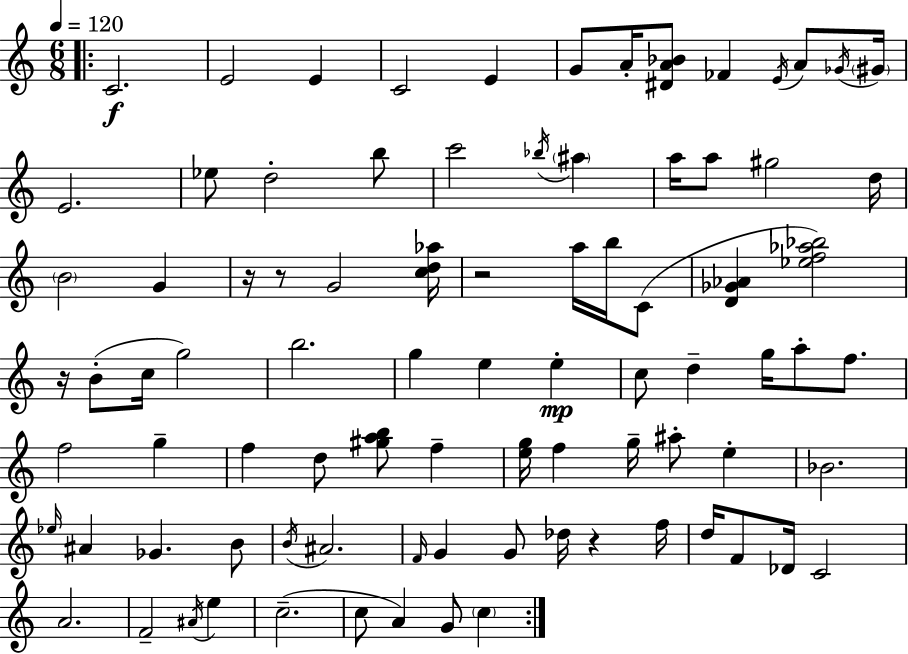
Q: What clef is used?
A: treble